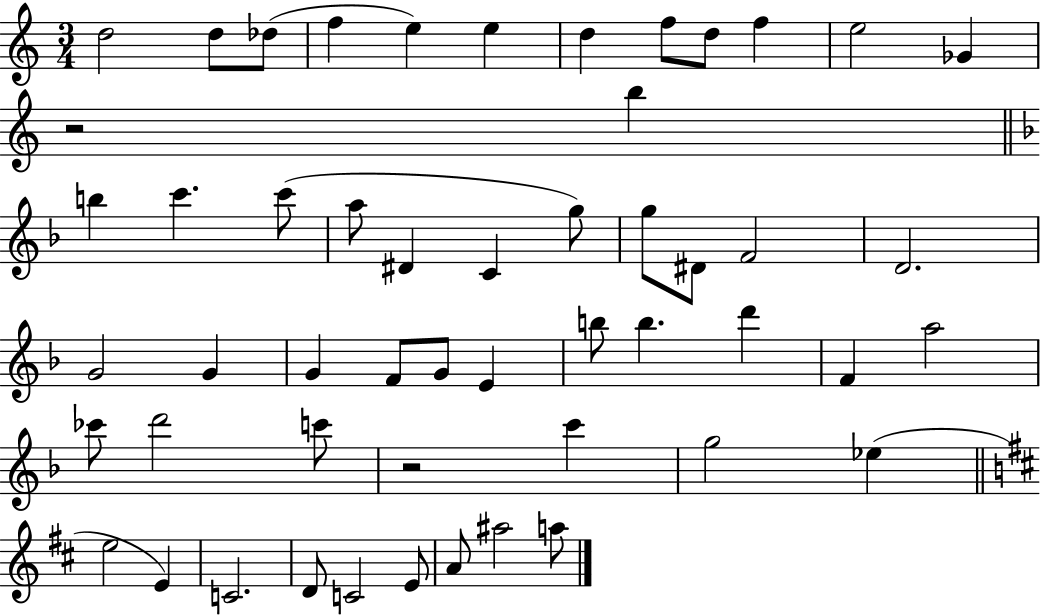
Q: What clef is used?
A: treble